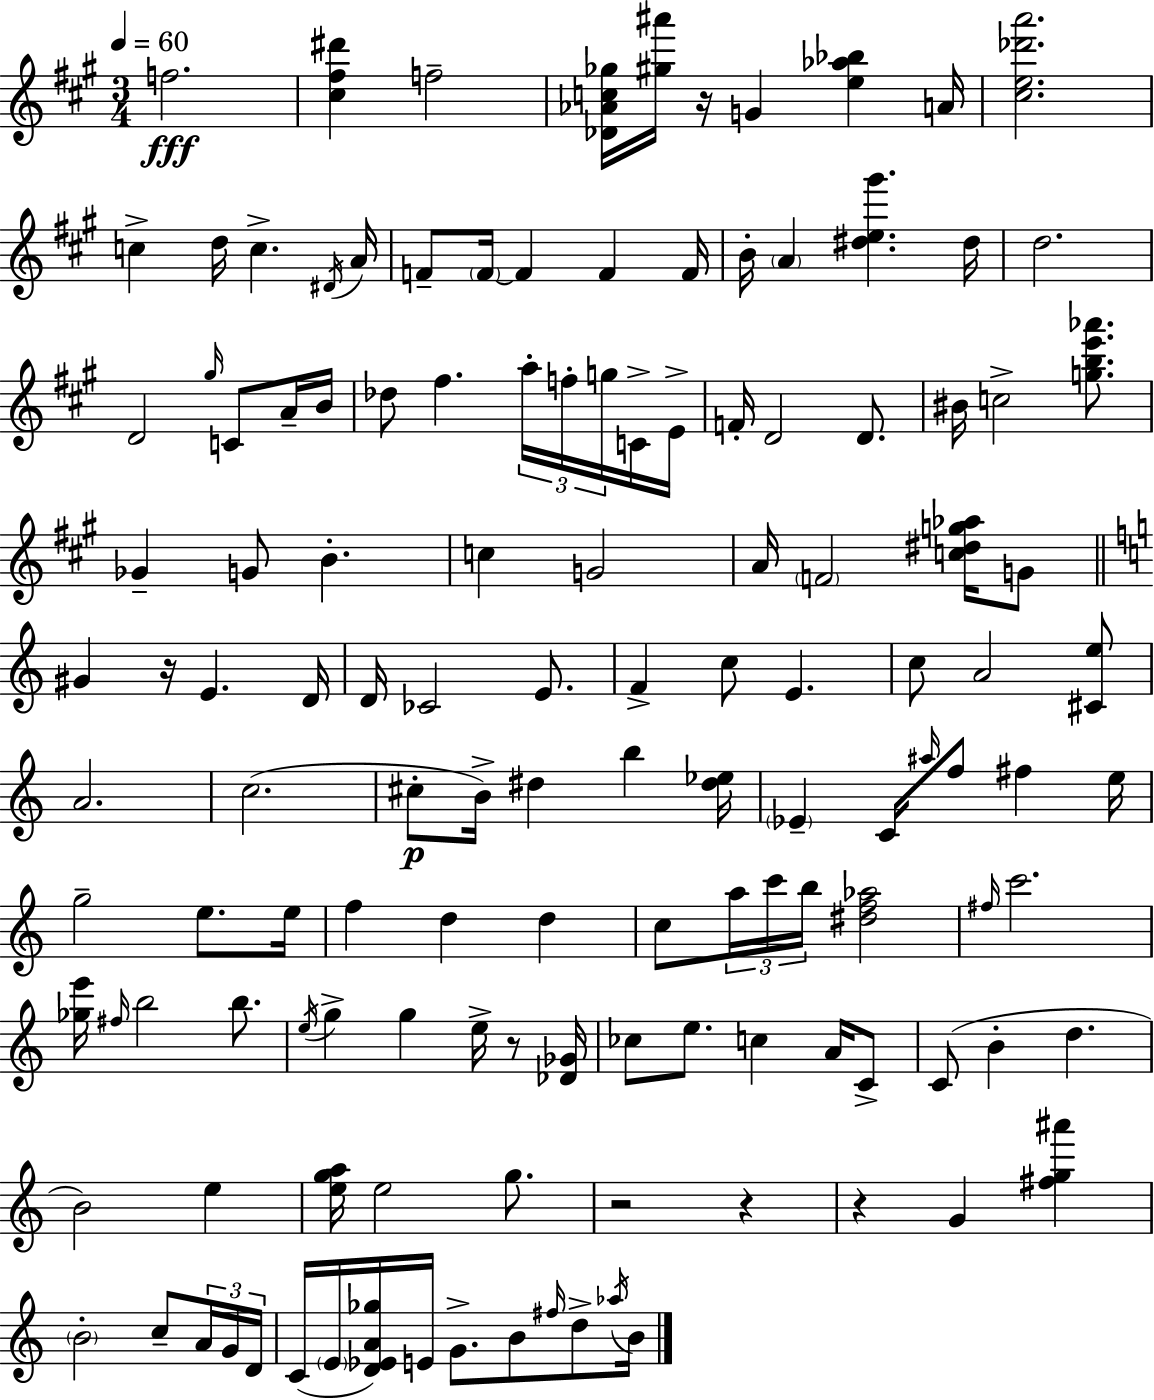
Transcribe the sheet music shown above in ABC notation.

X:1
T:
M:3/4
L:1/8
Q:1/4=60
K:A
!fff!=f6 | [cf^d']2 !tenuto!=f4 | [_D_A=c_g]/2 [^g^a']/2 z/2 =G2 [e_a_b]2 =A/2 | [ce_d'a']6 |
!accent!=c2 d/2 !accent!=c3 {/^D/2} A/2 | !tenuto!=F =F/2- =F2 =F2 =F/2 | .B/2 A2 [^deg']3 ^d/2 | d6 |
D4 {g/2} =C !tenuto!A/2 B/2 | _d f3 (3.a/2 .=f/2 =g/2 !accent!=C/2 !accent!E/2 | .=F/2 D4 D3/2 | ^B/2 !accent!=c4 [=g=be'_a']3/2 |
!tenuto!_G2 =G .B3 | =c2 =G4 | A/2 =F4 [=c^d=g_a]/2 =G ||
K:C
^G2 z/2 E3 D/2 | D/2 _C4 E3/2 | !accent!F2 c E3 | c A4 [^Ce] |
A6 | (c6 | !p!.^c !accent!B/2) ^d2 b2 [^d_e]/2 | !tenuto!_E2 C/2 {^a/2} f ^f2 =e/2 |
!tenuto!g4 e3/2 e/2 | f2 d2 d2 | c (3a/2 c'/2 b/2 [^df_a]4 | {^f/2} c'6 |
[_ge']/2 {^f/2} b4 b3/2 | {/e/2} !accent!g2 g2 !accent!e/2 z [_D_G]/2 | _c e3/2 =c2 A/2 !accent!=C | (C .B2 d3 |
B4) e2 | [ega]/2 e4 g3/2 | z4 z2 | z2 G2 [^fg^a']2 |
.B4 !tenuto!c (3A/2 G/2 D/2 | (C/2 E/2 [D_EA_g]/2) =E/2 !accent!=G3/2 B {^f/2} !accent!d {/_a/2} B/2 |]